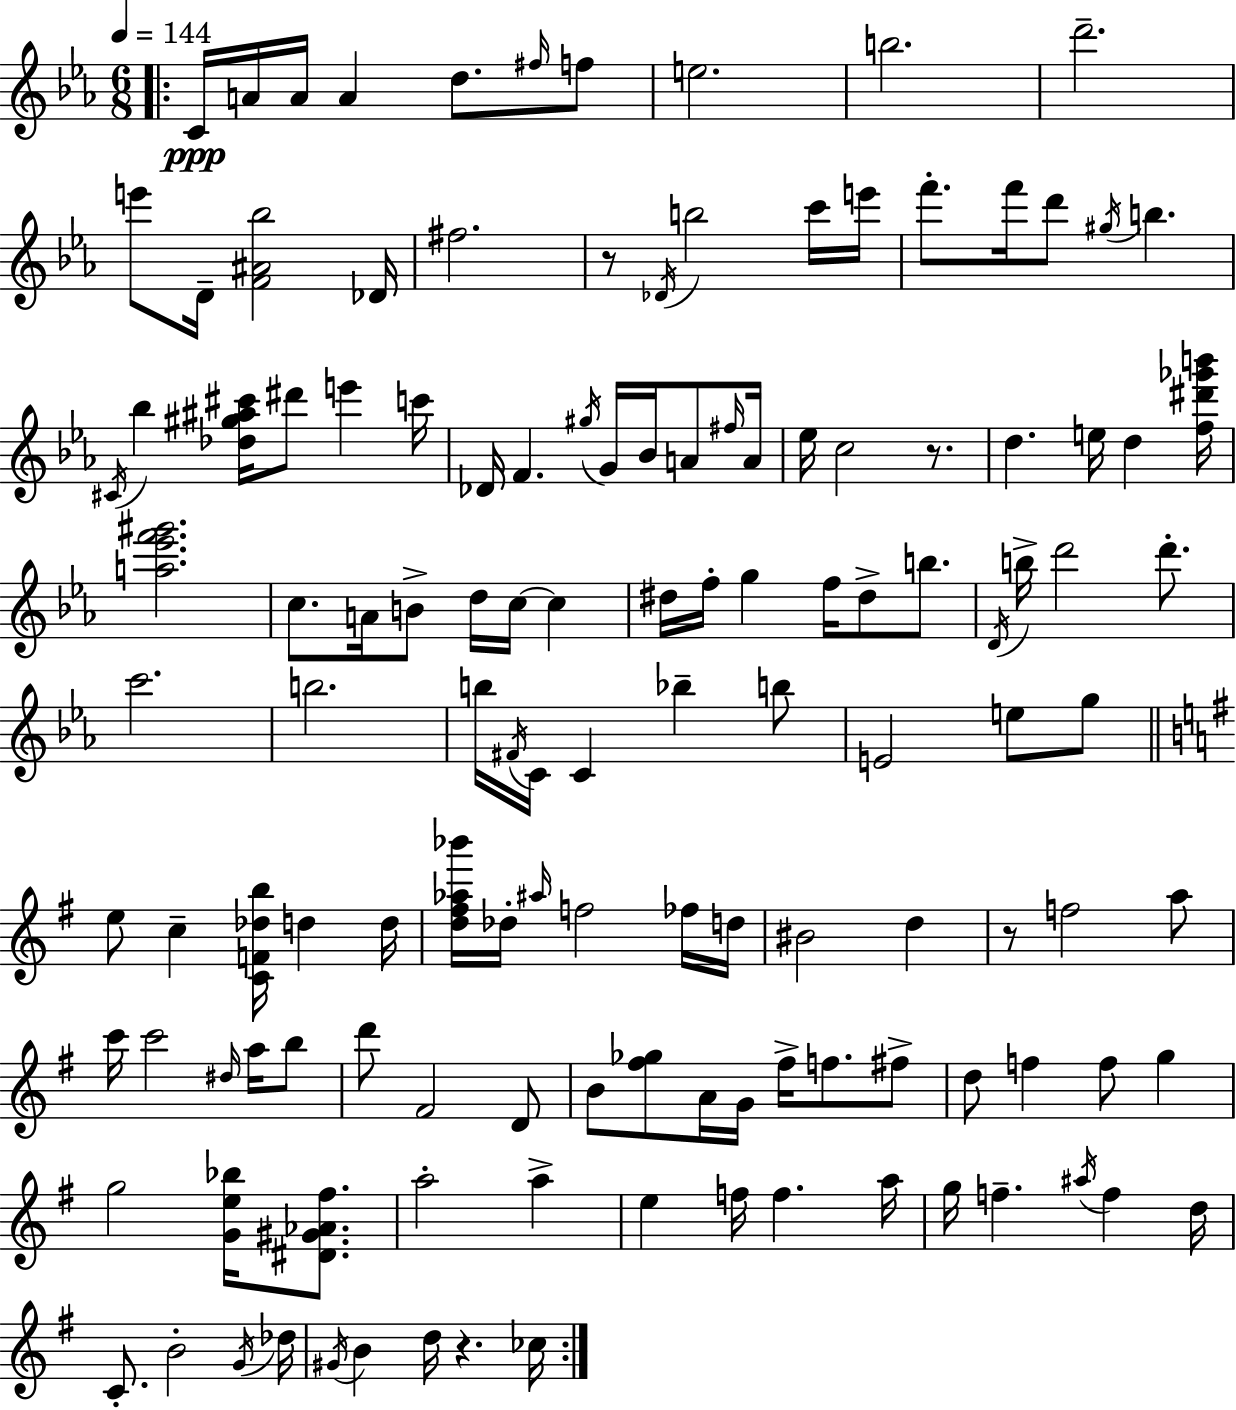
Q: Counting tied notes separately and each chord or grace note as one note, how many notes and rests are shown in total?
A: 132